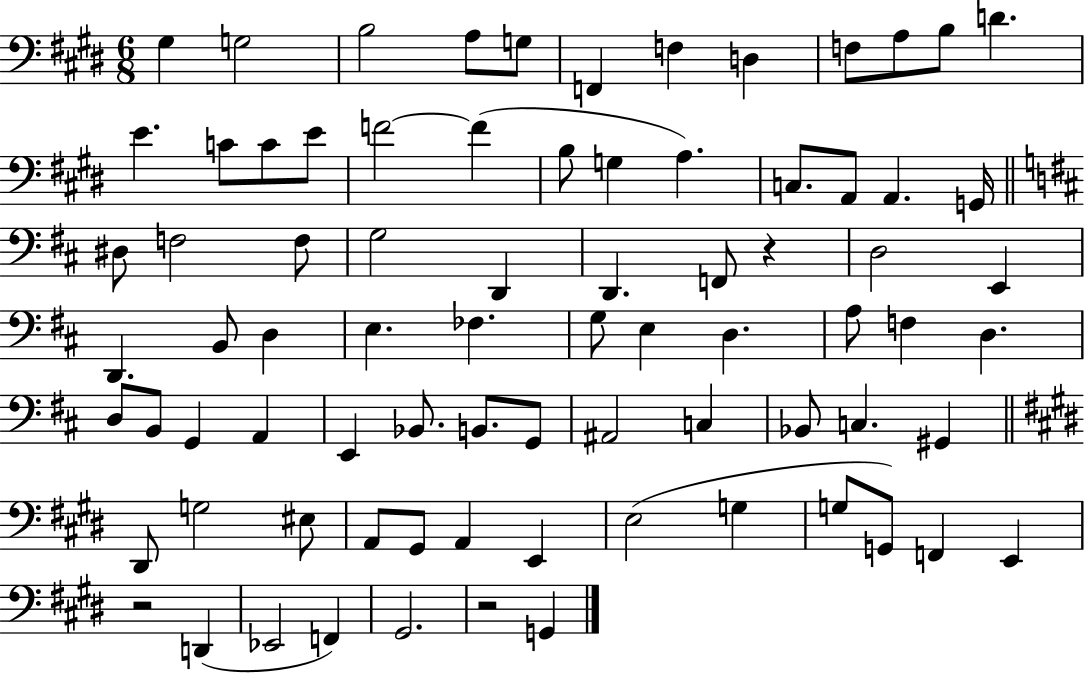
G#3/q G3/h B3/h A3/e G3/e F2/q F3/q D3/q F3/e A3/e B3/e D4/q. E4/q. C4/e C4/e E4/e F4/h F4/q B3/e G3/q A3/q. C3/e. A2/e A2/q. G2/s D#3/e F3/h F3/e G3/h D2/q D2/q. F2/e R/q D3/h E2/q D2/q. B2/e D3/q E3/q. Fb3/q. G3/e E3/q D3/q. A3/e F3/q D3/q. D3/e B2/e G2/q A2/q E2/q Bb2/e. B2/e. G2/e A#2/h C3/q Bb2/e C3/q. G#2/q D#2/e G3/h E#3/e A2/e G#2/e A2/q E2/q E3/h G3/q G3/e G2/e F2/q E2/q R/h D2/q Eb2/h F2/q G#2/h. R/h G2/q